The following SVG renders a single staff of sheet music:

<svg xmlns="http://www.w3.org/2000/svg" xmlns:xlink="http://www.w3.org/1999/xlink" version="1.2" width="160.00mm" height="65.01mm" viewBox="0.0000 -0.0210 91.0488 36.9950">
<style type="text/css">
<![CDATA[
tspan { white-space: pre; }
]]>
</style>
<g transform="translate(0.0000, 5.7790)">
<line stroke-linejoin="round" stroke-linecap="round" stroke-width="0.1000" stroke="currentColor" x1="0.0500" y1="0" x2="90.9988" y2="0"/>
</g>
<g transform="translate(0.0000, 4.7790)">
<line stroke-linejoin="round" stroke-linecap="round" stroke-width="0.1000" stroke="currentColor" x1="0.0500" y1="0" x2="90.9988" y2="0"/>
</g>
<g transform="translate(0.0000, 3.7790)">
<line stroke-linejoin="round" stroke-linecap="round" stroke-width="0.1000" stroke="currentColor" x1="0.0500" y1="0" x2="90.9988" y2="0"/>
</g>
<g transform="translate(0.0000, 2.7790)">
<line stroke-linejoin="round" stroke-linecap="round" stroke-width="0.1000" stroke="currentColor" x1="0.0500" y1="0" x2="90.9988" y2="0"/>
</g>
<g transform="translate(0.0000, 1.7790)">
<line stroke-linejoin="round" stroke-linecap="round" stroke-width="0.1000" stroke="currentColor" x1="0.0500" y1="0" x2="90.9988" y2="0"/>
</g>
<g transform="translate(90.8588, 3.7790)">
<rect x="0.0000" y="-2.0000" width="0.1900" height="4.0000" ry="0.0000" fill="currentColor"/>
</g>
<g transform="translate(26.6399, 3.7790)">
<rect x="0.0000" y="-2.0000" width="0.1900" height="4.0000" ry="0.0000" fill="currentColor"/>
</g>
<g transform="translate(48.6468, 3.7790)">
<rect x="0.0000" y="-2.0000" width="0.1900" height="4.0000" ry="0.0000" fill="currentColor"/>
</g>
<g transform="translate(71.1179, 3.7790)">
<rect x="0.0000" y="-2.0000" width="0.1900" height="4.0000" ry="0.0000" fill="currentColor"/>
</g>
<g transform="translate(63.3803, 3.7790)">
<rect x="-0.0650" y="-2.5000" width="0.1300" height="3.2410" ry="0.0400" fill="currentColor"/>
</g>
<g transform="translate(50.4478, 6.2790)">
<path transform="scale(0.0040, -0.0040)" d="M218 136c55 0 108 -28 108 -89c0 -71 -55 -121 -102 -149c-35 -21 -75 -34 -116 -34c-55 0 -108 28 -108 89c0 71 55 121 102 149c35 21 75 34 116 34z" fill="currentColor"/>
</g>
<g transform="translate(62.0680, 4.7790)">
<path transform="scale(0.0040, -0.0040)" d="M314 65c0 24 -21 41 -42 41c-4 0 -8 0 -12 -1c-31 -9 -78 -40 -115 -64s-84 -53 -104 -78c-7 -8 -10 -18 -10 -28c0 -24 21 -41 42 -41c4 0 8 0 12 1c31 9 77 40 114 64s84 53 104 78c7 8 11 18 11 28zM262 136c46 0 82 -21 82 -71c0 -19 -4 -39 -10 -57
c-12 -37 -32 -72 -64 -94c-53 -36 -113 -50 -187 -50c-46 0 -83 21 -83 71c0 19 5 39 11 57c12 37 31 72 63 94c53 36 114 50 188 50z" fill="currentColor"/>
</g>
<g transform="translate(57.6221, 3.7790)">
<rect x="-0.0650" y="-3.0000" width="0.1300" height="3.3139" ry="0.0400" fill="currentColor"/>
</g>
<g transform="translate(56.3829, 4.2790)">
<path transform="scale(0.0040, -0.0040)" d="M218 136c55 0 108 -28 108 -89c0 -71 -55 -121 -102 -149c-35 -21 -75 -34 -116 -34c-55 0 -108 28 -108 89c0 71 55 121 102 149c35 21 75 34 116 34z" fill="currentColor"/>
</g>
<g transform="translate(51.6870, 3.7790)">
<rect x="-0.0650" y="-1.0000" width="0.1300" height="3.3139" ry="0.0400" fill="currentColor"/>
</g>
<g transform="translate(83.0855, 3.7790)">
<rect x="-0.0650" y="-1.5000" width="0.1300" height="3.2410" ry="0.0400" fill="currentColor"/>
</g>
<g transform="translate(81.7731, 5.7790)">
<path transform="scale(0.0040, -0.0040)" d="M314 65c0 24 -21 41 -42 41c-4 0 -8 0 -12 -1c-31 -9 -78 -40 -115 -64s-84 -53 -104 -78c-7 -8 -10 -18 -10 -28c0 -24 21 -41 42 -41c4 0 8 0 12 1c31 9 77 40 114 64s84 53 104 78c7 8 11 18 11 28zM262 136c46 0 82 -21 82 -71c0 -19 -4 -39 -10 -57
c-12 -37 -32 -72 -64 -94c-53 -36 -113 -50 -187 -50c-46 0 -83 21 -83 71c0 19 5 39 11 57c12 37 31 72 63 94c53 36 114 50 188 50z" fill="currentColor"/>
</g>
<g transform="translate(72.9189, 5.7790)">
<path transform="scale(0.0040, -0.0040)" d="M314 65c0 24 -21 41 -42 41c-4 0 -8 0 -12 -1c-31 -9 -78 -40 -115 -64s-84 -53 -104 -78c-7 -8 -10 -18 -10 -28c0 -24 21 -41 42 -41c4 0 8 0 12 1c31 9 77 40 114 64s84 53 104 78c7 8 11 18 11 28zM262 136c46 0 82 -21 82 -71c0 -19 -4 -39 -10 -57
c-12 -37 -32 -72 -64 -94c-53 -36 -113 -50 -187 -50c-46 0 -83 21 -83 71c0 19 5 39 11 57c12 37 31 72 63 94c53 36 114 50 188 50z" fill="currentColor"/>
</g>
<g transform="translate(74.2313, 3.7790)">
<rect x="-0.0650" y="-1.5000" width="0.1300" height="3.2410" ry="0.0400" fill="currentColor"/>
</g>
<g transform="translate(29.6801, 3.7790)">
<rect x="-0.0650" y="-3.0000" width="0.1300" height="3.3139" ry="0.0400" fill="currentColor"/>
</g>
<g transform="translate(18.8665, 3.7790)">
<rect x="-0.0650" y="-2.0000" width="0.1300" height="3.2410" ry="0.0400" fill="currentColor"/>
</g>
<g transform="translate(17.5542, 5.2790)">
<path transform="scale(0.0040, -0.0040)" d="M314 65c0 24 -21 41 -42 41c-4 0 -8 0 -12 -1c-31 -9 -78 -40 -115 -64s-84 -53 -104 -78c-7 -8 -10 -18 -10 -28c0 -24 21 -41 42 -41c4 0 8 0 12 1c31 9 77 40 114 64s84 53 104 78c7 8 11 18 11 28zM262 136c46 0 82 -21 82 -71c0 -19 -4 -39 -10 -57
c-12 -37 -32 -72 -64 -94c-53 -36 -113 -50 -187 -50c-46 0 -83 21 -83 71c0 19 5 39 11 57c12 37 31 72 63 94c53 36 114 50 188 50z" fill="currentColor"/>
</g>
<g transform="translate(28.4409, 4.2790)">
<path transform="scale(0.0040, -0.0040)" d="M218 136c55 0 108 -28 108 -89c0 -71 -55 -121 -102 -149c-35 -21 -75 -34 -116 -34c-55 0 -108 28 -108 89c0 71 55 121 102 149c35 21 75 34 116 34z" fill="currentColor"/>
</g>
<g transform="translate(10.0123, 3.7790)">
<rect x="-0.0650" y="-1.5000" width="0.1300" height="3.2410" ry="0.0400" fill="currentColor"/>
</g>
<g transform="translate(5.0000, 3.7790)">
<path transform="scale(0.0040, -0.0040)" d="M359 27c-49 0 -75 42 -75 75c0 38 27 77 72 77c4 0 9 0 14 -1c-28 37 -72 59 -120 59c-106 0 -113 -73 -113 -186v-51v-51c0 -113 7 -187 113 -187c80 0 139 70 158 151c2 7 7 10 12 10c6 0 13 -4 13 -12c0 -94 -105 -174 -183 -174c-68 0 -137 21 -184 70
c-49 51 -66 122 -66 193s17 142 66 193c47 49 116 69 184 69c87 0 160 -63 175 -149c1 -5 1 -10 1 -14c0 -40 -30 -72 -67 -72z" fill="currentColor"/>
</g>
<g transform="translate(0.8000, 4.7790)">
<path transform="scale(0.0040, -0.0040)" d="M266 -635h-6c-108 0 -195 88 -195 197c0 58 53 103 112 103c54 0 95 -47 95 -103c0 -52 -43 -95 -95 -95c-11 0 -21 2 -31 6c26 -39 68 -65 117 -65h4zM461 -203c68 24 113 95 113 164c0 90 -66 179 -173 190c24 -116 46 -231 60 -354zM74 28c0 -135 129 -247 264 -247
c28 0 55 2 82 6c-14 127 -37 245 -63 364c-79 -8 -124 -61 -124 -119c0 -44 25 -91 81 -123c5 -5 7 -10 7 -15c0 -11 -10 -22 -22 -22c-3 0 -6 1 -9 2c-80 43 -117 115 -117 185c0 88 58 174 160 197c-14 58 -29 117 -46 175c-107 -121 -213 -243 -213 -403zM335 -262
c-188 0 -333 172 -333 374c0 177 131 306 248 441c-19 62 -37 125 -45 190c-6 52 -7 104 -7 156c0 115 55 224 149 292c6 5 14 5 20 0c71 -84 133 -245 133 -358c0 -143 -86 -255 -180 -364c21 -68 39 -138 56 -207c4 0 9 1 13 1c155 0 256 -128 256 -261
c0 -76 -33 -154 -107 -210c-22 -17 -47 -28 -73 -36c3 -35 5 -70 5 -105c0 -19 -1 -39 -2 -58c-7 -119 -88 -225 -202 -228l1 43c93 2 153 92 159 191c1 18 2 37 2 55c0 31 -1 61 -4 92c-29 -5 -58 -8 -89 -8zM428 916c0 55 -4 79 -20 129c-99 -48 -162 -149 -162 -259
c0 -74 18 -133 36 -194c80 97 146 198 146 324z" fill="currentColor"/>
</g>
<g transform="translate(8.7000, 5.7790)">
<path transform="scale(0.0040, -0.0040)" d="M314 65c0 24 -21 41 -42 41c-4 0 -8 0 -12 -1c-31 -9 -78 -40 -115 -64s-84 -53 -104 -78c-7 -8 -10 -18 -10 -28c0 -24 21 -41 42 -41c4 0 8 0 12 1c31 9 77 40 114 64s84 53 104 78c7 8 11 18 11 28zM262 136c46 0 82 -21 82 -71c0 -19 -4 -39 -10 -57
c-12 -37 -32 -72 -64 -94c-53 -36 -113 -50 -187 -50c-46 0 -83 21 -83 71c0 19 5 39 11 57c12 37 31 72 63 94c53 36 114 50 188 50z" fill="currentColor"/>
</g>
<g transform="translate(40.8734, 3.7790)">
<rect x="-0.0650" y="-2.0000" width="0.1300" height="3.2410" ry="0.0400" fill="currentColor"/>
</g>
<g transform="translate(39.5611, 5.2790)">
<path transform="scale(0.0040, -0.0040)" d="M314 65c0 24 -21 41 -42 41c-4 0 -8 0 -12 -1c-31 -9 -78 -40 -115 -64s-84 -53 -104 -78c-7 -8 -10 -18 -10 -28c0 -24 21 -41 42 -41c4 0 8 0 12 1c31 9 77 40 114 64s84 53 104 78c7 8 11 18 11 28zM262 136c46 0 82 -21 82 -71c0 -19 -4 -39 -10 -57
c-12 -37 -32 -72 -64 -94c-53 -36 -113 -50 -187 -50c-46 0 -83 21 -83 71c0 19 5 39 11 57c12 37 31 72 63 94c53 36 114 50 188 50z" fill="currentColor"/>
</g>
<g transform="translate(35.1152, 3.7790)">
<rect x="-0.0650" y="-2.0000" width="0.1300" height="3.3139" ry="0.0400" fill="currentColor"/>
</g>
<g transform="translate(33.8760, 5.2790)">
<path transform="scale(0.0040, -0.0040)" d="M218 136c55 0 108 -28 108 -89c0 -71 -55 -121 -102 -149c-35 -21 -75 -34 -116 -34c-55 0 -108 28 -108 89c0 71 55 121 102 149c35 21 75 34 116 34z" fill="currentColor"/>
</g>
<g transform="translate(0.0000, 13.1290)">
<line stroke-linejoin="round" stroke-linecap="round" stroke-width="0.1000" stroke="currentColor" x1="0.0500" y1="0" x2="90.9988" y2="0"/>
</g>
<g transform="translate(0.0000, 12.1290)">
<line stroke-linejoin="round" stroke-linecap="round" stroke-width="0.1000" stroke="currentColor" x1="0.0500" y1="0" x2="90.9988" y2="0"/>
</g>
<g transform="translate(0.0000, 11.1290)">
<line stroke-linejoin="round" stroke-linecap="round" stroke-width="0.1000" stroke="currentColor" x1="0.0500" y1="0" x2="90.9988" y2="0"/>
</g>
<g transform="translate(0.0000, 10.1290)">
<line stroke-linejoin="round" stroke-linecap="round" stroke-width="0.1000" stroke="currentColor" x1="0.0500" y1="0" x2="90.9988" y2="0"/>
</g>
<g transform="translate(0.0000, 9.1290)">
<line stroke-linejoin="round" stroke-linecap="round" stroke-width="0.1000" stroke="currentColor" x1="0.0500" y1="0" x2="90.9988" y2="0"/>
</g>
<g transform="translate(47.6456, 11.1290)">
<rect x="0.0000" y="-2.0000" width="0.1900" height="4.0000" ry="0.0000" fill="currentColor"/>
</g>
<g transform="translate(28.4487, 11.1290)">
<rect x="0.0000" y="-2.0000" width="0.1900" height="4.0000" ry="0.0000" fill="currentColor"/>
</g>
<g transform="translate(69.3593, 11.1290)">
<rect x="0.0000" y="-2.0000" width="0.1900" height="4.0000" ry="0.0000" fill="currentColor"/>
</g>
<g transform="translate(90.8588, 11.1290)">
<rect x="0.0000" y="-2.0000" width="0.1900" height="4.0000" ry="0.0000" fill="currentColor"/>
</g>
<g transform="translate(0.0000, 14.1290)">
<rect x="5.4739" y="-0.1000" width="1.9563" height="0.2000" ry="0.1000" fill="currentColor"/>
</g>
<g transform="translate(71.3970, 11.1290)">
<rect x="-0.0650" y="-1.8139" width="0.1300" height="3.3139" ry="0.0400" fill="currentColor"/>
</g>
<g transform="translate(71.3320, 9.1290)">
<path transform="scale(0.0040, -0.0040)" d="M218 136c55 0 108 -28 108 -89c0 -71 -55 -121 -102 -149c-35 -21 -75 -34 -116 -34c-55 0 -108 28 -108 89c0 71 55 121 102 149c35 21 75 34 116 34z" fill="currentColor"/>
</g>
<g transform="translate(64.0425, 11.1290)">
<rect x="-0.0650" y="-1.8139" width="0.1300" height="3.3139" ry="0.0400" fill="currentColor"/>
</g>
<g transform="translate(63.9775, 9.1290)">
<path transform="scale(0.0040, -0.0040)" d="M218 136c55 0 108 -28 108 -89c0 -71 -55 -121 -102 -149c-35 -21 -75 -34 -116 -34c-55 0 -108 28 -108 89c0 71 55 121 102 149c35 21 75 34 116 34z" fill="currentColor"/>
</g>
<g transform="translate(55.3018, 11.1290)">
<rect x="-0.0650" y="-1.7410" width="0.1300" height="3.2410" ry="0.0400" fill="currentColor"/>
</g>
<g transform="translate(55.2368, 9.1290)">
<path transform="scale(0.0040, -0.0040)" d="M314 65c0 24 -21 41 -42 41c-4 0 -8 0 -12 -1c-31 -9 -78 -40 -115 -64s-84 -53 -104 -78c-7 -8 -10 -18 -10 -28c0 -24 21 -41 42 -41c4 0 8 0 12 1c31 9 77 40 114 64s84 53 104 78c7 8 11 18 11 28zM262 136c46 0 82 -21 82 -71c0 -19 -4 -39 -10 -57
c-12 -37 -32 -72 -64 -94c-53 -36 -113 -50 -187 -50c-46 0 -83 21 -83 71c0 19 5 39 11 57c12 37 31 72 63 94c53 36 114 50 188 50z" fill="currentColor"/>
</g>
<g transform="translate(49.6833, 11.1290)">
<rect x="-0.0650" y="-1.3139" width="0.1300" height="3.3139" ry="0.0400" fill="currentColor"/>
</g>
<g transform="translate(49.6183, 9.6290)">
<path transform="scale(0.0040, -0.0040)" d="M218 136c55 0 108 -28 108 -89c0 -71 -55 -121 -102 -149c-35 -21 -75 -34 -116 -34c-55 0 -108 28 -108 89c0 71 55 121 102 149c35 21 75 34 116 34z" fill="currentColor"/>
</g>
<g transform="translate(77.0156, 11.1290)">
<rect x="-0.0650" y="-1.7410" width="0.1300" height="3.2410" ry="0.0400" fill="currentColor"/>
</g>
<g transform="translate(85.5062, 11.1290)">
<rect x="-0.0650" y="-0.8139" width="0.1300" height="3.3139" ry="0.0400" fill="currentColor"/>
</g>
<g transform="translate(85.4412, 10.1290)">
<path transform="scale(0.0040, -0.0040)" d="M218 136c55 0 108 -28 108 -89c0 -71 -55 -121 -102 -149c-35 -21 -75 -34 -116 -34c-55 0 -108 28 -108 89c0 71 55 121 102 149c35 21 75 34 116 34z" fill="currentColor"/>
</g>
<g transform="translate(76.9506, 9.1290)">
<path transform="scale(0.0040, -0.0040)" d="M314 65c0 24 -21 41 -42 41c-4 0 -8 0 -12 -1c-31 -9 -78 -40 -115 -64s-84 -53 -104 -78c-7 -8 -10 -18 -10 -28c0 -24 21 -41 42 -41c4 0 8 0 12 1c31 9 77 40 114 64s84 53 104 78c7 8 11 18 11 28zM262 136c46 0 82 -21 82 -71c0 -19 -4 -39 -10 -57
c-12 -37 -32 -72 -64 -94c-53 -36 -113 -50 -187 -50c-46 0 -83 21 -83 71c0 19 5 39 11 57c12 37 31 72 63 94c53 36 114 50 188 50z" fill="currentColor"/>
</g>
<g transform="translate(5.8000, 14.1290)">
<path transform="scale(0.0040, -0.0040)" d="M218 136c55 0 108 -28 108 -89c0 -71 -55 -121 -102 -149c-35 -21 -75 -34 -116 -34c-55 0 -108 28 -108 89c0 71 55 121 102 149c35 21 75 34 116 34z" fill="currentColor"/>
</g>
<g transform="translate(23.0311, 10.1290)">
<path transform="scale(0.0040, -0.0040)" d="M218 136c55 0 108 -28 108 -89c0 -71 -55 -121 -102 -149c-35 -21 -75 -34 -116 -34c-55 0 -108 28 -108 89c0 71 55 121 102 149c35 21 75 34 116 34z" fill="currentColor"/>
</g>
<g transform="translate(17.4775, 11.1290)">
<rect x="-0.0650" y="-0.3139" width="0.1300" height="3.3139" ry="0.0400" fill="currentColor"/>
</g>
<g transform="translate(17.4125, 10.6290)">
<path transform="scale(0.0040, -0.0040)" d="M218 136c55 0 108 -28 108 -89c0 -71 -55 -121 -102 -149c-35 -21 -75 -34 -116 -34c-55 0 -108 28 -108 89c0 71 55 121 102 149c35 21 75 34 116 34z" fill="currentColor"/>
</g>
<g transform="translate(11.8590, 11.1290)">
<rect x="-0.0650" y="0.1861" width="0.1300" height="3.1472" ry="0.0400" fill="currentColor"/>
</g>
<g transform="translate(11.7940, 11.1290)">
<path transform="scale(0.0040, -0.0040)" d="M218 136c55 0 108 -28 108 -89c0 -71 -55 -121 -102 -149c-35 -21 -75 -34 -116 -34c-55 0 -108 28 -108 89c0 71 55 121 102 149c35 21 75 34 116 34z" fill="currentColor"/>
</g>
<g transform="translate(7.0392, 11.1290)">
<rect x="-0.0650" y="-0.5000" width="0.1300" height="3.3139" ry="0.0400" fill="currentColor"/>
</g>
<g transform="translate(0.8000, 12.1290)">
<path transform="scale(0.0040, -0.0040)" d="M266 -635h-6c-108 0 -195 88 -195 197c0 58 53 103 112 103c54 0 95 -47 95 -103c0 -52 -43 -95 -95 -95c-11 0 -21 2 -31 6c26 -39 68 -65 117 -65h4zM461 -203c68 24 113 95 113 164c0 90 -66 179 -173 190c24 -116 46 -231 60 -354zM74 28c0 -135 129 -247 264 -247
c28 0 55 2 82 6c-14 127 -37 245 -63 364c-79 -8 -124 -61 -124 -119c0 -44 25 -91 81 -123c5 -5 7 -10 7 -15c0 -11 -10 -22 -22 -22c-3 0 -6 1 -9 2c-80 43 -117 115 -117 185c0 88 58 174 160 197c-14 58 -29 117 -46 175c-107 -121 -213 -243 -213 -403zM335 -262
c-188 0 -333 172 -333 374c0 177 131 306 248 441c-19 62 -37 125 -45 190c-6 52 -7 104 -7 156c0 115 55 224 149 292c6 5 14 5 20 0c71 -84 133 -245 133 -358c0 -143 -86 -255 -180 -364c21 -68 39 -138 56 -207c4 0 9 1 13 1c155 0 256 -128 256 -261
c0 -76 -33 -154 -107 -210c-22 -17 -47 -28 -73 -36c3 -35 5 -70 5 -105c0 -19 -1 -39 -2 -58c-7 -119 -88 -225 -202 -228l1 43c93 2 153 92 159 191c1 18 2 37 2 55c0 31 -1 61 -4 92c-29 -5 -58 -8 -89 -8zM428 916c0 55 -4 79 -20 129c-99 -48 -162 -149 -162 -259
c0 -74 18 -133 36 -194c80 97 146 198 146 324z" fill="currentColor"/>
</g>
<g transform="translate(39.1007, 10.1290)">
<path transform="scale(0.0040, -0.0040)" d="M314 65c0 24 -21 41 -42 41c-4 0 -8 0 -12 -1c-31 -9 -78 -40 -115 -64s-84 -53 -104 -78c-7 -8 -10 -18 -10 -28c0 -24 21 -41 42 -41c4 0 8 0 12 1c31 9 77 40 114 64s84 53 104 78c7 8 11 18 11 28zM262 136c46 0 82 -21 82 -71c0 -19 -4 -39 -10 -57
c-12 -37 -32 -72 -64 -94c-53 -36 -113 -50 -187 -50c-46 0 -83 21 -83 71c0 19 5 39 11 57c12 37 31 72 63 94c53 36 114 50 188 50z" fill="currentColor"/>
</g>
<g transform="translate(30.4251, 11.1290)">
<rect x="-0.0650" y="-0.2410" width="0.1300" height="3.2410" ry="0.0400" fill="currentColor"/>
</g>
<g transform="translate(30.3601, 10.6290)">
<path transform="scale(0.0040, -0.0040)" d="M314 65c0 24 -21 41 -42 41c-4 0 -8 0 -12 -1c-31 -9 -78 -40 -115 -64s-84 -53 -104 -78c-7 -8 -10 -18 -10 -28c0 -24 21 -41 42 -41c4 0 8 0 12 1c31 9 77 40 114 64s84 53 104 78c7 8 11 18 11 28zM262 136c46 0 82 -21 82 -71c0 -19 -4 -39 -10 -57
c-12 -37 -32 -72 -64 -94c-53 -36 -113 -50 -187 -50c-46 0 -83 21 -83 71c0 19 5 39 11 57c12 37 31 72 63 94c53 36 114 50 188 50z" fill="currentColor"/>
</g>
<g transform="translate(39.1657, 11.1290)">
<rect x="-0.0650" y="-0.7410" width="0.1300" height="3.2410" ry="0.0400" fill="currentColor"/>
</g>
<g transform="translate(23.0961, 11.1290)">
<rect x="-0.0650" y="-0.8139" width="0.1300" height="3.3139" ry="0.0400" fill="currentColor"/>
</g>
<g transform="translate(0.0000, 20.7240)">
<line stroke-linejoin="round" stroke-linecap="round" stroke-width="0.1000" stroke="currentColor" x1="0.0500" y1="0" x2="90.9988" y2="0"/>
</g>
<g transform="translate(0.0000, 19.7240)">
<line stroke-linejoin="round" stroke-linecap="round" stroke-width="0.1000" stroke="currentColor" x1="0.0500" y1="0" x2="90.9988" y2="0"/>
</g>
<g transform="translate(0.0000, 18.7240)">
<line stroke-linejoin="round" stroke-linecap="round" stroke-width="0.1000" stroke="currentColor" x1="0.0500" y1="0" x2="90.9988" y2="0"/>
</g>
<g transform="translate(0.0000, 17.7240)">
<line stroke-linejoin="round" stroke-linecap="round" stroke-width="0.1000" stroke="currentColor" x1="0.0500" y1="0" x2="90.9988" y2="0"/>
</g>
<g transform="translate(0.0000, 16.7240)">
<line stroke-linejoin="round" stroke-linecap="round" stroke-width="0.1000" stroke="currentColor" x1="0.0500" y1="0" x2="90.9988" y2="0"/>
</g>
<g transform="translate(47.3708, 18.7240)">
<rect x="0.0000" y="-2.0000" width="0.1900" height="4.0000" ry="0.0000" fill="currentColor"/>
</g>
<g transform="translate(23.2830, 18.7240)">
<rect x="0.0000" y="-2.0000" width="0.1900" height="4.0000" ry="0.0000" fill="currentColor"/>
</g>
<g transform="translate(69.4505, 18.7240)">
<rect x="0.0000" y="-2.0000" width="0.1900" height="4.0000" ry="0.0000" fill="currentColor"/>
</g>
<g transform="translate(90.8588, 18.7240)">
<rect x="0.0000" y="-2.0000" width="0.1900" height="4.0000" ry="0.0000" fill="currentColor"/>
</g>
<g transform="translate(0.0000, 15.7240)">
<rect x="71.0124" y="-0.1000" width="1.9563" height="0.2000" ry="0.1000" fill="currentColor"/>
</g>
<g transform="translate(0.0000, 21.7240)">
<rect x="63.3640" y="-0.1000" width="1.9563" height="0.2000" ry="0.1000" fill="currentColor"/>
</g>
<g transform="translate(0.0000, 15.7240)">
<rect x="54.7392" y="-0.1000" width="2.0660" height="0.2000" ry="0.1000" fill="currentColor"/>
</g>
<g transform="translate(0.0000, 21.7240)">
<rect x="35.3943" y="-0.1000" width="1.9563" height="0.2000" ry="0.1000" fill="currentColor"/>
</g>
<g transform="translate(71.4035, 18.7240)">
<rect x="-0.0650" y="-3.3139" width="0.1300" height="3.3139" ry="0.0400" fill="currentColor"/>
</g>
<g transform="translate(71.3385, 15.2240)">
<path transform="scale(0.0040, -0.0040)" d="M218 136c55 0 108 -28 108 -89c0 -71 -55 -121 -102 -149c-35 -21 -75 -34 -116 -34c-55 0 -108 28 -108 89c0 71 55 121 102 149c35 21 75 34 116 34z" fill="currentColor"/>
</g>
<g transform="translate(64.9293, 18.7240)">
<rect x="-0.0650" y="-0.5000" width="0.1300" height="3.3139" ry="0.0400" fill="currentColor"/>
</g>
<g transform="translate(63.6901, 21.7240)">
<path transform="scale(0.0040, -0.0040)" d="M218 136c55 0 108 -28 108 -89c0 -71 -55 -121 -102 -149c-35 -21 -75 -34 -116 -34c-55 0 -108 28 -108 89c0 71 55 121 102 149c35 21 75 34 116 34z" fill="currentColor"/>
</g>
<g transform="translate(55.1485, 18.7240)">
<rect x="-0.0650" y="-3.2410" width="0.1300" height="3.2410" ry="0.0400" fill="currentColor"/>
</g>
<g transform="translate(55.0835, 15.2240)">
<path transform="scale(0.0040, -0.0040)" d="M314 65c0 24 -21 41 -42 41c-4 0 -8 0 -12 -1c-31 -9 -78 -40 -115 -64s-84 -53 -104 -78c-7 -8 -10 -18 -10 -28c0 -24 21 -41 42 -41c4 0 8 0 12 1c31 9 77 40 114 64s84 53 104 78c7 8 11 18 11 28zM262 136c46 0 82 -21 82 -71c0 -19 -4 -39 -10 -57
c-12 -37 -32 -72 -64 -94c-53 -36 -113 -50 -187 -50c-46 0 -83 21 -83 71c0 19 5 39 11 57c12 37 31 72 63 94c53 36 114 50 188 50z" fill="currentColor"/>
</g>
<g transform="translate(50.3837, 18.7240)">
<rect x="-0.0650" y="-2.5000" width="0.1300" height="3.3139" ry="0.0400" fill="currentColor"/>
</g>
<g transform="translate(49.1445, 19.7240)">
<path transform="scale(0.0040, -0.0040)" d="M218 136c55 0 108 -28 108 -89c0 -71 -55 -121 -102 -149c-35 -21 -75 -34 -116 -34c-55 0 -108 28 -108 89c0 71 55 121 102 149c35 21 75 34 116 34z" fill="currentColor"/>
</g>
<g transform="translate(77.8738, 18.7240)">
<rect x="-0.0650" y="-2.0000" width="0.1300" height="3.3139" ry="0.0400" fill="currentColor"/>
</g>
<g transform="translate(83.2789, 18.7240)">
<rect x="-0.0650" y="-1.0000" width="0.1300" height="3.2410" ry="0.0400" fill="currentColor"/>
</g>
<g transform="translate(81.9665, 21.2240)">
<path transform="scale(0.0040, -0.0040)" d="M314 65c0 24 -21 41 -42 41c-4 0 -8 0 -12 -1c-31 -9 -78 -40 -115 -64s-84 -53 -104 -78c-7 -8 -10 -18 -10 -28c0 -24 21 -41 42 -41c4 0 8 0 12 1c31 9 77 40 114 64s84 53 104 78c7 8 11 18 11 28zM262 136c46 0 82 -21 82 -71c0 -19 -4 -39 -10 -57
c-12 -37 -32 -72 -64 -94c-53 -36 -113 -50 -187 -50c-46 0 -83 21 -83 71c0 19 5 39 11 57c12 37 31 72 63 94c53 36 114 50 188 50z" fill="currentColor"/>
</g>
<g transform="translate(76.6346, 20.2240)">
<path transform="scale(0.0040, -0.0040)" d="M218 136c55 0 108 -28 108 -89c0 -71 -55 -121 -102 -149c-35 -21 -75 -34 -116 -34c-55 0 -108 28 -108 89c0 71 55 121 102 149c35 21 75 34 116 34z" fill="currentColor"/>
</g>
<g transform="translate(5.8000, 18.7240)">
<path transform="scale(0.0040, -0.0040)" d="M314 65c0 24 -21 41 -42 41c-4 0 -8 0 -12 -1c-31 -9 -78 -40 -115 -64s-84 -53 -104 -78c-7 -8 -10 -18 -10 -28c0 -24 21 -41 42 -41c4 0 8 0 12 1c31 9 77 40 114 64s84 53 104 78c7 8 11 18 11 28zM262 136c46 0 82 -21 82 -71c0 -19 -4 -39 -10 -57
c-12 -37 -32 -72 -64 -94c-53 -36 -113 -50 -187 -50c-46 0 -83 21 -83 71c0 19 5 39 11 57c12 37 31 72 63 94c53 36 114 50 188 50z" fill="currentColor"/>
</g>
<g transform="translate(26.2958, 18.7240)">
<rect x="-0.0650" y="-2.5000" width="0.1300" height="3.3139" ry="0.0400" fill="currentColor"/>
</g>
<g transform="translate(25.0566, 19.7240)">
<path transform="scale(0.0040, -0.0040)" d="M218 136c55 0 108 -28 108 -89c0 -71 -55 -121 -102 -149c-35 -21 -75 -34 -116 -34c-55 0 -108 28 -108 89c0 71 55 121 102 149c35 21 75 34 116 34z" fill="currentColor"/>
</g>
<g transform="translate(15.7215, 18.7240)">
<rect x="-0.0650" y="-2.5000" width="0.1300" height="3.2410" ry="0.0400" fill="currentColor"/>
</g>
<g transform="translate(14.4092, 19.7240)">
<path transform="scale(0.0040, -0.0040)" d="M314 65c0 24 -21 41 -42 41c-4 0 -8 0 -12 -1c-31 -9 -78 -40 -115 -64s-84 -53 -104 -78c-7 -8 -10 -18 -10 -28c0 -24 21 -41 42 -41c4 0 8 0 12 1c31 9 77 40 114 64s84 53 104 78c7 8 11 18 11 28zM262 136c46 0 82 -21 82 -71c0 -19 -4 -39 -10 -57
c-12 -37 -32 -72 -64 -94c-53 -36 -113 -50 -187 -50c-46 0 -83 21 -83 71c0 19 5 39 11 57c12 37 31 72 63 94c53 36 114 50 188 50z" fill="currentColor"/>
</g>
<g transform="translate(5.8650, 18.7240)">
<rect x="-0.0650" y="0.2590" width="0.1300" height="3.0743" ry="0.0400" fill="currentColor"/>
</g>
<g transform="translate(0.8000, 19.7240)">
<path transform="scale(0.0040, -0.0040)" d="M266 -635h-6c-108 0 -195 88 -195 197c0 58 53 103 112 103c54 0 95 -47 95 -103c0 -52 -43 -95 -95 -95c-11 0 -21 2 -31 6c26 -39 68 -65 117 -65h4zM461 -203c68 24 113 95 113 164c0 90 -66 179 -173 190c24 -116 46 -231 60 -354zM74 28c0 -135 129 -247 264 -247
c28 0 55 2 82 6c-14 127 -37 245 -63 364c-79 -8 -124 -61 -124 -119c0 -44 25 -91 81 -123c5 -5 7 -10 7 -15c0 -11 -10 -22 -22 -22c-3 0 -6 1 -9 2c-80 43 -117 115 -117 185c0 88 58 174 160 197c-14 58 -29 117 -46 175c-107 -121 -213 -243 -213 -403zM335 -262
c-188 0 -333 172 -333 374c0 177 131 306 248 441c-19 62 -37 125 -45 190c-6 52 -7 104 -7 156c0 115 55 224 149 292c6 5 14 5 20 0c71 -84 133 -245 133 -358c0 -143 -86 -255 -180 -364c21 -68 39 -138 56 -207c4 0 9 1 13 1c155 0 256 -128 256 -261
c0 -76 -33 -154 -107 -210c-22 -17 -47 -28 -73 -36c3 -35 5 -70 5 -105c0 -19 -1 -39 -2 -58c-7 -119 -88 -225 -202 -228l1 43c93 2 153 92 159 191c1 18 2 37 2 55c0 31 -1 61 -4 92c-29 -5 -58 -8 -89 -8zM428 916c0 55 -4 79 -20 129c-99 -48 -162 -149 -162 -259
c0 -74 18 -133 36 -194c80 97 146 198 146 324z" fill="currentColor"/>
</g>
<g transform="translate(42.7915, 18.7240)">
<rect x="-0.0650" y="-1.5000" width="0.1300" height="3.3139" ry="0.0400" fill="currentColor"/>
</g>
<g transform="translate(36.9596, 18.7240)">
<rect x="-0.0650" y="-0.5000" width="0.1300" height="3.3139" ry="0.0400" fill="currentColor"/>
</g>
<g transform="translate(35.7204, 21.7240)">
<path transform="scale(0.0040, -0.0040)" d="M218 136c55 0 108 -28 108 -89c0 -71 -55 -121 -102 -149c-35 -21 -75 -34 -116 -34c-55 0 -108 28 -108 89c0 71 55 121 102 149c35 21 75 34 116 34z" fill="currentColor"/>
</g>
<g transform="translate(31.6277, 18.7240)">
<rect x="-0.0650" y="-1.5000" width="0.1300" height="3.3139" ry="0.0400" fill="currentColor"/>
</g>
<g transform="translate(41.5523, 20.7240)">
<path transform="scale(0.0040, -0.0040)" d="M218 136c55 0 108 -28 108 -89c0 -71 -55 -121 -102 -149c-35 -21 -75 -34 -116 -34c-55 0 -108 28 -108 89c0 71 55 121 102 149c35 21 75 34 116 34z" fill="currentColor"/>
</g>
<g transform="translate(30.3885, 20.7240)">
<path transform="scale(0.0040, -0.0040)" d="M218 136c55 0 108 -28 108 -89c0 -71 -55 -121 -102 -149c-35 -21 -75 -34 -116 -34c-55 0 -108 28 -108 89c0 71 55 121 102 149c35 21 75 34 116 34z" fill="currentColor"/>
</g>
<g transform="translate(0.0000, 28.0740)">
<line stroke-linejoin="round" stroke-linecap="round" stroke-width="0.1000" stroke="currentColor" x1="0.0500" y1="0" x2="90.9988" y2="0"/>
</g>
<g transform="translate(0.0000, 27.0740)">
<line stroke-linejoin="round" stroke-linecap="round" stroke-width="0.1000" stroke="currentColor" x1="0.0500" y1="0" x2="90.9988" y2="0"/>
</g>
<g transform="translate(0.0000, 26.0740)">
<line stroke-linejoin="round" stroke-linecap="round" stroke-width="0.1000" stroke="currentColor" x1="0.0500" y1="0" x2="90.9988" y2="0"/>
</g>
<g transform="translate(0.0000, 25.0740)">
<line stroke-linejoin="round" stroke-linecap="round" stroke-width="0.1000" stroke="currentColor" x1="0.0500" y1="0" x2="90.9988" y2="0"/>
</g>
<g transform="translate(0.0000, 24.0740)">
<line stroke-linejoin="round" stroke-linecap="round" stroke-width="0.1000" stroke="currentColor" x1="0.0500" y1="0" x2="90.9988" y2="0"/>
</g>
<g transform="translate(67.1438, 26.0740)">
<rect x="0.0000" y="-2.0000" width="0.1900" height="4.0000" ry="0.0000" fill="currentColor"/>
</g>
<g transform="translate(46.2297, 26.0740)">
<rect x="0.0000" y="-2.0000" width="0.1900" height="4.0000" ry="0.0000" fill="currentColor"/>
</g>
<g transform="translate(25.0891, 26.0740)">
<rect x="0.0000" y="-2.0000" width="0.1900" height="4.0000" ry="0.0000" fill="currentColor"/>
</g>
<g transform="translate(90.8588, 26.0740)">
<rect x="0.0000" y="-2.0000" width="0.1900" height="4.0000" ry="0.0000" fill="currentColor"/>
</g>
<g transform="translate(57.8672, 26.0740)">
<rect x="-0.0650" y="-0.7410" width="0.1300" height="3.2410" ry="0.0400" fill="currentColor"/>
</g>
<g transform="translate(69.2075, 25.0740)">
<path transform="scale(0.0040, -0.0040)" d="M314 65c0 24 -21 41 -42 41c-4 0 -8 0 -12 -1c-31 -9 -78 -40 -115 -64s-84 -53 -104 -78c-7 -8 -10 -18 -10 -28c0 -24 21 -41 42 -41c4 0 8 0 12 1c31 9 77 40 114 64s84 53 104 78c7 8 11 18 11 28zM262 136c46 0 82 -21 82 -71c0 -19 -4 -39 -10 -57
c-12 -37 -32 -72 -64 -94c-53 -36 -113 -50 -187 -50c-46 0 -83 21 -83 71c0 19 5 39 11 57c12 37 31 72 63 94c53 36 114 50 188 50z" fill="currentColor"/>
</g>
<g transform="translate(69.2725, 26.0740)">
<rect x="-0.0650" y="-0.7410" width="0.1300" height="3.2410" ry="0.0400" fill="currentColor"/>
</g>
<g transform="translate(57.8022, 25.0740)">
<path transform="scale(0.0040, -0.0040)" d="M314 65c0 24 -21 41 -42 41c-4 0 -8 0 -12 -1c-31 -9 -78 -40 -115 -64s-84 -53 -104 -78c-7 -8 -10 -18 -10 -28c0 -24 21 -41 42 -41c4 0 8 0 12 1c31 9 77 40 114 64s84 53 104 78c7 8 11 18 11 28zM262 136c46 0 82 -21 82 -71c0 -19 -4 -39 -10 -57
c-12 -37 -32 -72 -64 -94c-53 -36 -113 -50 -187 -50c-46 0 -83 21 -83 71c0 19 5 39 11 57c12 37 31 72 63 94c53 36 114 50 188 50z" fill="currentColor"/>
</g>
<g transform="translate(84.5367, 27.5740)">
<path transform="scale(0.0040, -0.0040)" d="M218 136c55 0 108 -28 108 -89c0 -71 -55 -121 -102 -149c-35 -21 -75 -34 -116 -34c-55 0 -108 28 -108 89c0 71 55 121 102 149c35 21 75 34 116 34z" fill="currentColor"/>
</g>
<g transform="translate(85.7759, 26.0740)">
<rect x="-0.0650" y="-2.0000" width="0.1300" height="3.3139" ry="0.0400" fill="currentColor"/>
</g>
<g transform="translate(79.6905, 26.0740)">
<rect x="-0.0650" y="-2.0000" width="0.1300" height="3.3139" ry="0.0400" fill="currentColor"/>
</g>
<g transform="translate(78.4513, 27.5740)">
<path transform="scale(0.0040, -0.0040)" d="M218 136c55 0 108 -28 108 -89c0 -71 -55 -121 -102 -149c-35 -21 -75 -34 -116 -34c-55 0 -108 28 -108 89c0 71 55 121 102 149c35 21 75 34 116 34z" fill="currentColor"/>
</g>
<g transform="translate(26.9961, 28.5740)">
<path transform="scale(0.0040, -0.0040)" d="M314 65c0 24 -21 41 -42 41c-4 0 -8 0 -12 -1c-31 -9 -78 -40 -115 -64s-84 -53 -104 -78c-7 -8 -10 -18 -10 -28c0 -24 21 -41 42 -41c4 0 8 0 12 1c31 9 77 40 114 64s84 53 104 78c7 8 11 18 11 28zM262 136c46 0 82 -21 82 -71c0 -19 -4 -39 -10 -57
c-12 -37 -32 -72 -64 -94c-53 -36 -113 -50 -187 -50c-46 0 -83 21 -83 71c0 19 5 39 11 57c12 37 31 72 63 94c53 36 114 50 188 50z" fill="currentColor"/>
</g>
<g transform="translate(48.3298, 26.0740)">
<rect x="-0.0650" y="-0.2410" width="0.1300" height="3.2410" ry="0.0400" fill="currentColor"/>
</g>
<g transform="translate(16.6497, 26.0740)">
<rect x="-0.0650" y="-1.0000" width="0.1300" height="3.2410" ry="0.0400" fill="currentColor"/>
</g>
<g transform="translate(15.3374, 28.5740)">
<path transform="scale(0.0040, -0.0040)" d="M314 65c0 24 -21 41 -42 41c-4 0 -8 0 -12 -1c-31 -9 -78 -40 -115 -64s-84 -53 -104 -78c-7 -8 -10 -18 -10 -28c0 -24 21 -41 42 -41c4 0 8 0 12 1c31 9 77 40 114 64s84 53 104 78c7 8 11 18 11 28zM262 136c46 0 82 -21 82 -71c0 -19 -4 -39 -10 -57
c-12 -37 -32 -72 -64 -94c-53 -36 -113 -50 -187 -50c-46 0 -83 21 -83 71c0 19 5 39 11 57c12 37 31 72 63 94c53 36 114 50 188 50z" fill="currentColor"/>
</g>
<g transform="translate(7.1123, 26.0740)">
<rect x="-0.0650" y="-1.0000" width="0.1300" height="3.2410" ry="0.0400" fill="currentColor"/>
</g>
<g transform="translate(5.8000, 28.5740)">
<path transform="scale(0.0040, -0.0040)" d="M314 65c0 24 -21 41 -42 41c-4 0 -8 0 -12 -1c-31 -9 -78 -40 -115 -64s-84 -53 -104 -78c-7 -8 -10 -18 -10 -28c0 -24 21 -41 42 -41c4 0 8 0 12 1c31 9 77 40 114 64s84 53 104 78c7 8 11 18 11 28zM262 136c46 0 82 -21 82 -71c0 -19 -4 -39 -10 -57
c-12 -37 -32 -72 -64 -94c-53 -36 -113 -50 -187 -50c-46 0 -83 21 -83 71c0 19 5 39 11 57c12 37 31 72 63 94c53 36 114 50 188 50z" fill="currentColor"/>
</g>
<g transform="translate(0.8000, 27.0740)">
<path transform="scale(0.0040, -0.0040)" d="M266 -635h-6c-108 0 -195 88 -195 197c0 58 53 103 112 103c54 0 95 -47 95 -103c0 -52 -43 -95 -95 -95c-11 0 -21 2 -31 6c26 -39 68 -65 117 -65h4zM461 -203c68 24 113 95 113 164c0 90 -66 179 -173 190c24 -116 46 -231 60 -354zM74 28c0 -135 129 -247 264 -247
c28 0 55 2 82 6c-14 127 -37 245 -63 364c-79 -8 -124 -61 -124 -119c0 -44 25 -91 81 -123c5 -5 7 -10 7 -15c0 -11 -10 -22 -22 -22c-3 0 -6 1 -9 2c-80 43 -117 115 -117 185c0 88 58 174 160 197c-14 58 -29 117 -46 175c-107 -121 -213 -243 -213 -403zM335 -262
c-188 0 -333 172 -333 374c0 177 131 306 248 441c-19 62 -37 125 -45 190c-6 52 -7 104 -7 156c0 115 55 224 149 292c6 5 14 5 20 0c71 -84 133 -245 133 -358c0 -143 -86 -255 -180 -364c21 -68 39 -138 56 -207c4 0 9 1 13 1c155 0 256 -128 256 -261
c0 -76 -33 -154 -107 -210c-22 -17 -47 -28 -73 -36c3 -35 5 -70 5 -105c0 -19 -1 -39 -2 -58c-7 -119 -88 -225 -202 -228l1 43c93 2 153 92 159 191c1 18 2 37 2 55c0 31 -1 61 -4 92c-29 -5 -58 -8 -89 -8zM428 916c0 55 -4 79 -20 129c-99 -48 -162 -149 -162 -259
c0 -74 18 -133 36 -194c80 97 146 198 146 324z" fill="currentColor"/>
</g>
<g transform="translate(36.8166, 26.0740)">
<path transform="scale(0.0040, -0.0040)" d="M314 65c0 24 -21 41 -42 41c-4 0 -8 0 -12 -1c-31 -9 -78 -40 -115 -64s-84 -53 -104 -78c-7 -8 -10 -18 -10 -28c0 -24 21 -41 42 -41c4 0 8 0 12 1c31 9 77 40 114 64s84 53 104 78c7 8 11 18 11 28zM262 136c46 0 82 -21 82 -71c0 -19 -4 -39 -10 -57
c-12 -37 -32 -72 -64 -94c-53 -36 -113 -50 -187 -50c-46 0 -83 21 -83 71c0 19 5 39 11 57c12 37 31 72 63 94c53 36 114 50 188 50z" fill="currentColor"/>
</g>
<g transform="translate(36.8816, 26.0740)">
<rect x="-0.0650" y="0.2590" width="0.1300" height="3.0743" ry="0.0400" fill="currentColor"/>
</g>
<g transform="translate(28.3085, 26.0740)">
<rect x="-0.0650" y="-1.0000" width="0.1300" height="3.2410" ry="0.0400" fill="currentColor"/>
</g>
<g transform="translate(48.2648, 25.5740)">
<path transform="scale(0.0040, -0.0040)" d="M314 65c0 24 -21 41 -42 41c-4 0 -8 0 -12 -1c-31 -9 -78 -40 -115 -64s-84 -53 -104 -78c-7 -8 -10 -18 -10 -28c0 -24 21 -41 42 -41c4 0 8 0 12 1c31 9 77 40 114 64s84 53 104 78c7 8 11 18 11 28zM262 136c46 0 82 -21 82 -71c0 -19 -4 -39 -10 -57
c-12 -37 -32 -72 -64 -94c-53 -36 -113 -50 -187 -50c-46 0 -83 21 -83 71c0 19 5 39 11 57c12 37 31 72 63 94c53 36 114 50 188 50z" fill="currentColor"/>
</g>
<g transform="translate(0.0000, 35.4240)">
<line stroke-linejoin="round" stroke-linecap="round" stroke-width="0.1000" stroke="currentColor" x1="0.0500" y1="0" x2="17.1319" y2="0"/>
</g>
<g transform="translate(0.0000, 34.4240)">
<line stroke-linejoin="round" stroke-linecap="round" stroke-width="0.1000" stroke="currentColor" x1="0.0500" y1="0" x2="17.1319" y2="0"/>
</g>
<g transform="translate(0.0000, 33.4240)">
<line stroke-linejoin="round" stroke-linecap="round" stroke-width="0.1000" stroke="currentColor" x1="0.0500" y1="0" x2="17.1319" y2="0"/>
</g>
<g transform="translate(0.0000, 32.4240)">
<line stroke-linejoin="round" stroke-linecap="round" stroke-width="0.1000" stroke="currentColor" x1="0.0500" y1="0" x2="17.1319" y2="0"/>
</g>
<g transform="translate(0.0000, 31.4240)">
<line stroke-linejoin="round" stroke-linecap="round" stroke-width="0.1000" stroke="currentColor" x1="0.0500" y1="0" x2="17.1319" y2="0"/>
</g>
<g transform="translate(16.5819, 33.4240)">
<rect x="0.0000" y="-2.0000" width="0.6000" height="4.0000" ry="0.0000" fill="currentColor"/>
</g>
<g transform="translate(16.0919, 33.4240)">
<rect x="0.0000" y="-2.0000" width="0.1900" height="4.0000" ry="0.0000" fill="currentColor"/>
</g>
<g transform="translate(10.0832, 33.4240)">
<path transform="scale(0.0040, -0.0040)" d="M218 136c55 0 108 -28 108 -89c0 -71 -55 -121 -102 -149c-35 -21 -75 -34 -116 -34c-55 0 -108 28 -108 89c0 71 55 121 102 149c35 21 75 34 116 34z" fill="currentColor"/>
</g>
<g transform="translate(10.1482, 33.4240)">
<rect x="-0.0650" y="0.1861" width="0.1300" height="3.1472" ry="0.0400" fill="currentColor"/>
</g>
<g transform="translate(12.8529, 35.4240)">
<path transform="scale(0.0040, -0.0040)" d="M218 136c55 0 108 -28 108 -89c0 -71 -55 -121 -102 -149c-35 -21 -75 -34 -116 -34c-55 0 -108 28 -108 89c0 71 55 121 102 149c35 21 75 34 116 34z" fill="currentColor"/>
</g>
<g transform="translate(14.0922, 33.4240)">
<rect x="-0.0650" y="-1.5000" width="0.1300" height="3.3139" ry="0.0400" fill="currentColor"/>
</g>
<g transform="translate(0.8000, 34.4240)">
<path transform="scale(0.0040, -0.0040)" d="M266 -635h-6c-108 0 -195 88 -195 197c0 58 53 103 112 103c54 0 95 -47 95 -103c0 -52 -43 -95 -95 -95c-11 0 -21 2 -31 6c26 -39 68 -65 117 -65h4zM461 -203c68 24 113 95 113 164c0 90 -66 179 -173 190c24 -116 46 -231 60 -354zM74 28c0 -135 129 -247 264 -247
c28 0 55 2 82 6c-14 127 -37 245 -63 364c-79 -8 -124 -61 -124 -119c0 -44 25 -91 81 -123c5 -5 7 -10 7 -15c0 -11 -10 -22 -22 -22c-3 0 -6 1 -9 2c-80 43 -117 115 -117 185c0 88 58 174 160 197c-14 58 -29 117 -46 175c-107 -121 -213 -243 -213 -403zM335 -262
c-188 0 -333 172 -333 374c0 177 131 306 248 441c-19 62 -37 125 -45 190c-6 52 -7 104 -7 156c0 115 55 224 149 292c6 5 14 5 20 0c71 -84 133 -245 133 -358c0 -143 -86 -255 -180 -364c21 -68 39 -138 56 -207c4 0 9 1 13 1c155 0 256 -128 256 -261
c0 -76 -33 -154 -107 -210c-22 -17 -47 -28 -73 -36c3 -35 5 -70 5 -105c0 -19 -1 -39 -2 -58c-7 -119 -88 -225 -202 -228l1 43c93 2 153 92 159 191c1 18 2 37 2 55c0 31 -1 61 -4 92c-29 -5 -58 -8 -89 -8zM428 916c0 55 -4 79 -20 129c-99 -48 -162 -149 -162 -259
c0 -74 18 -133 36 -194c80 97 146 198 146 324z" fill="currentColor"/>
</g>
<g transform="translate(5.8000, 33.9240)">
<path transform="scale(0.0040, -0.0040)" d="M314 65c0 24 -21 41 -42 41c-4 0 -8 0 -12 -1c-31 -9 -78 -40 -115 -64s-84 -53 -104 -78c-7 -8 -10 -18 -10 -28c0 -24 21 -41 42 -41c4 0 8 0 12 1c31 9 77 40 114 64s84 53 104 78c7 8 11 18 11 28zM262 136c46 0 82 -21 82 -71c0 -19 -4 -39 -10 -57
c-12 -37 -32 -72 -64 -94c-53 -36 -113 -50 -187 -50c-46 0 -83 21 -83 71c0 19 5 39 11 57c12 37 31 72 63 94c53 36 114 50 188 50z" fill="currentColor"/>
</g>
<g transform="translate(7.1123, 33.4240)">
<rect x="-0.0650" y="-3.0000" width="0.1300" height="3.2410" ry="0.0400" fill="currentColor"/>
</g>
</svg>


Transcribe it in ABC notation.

X:1
T:
M:C
L:1/8
K:C
E4 F4 | A2 F2 F4 | D2 A2 G4 | E4 E4 |
C2 B2 c2 d2 | c4 d4 | e2 f4 f2 | f2 f4 d2 |
B4 G4 | G2 E2 C2 E2 | G2 b4 C2 | b2 F2 D4 |
D4 D4 | D4 B4 | c4 d4 | d4 F2 F2 |
A4 B2 E2 |]